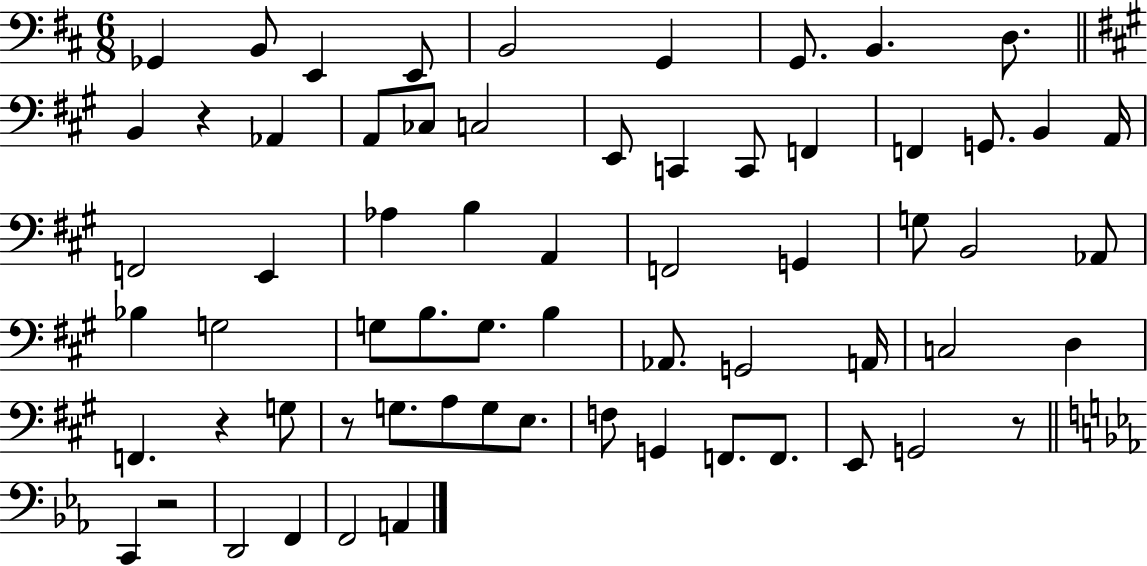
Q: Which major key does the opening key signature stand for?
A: D major